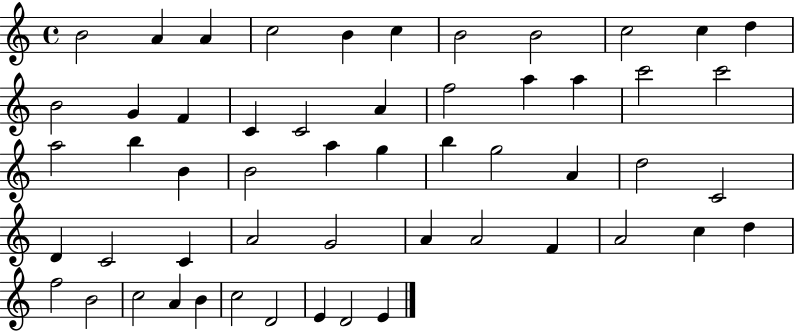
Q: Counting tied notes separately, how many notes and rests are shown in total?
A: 54